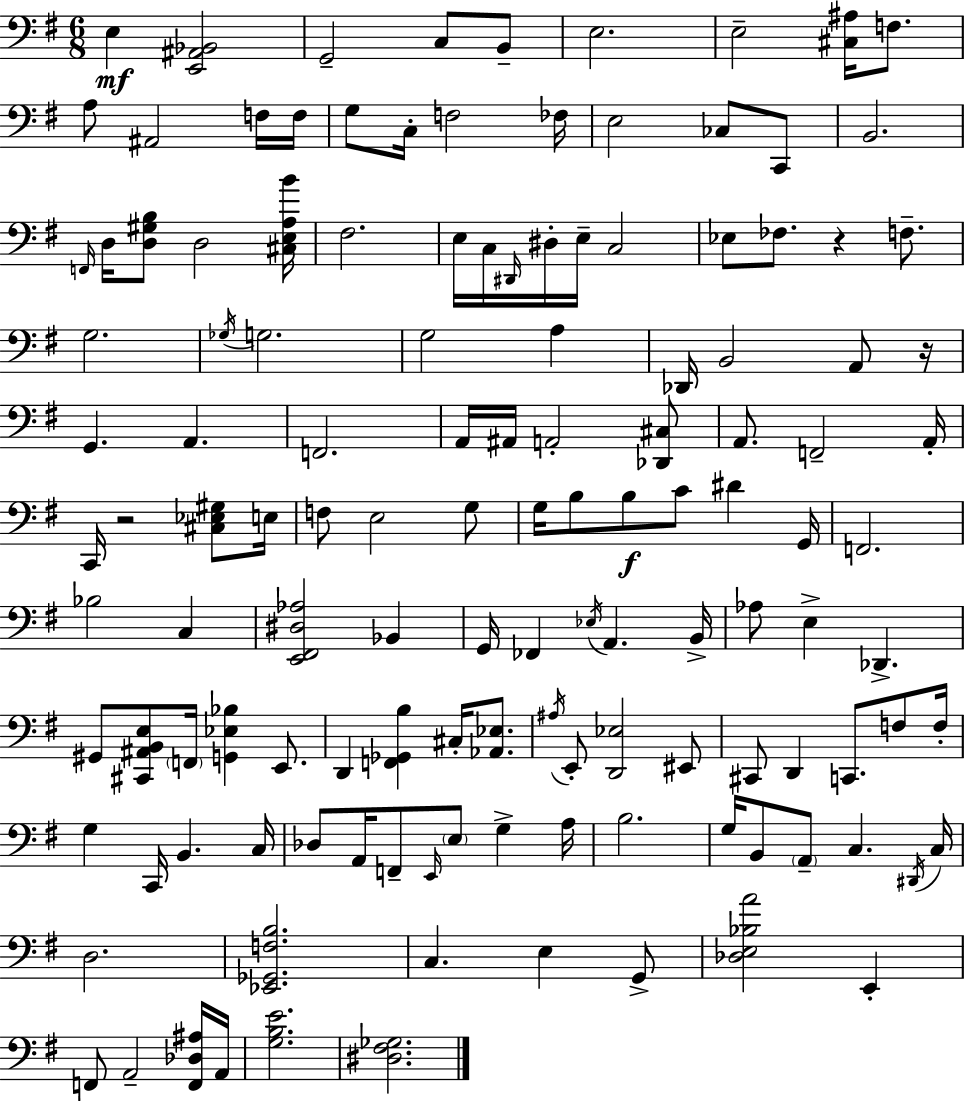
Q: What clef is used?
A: bass